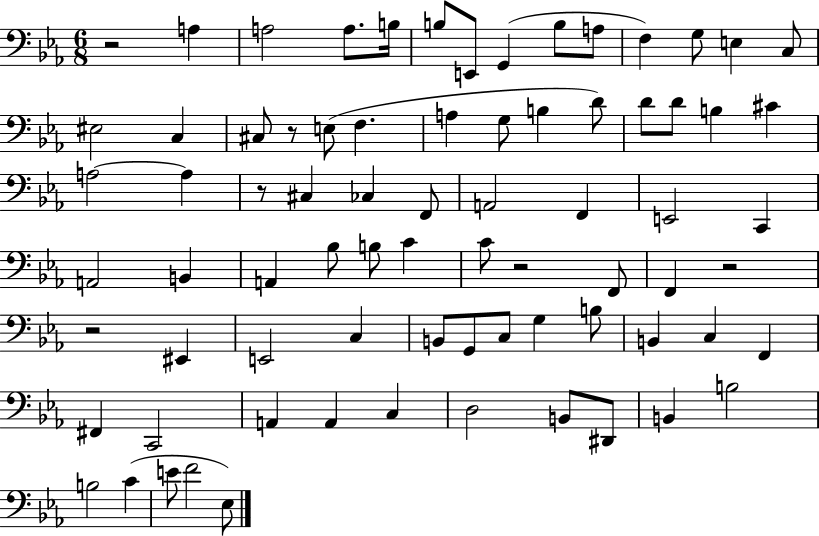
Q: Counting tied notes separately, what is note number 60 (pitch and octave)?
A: C3